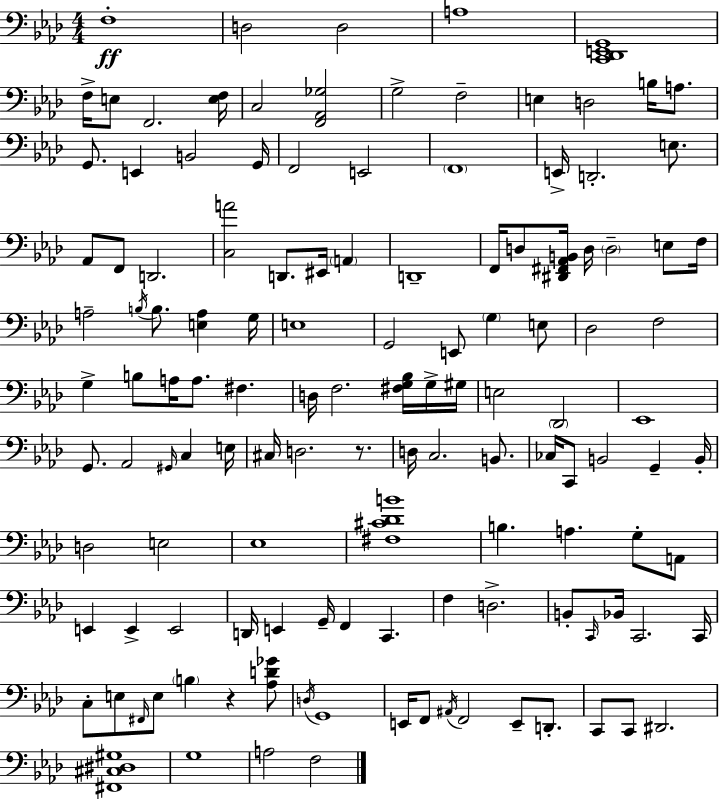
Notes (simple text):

F3/w D3/h D3/h A3/w [C2,Db2,E2,G2]/w F3/s E3/e F2/h. [E3,F3]/s C3/h [F2,Ab2,Gb3]/h G3/h F3/h E3/q D3/h B3/s A3/e. G2/e. E2/q B2/h G2/s F2/h E2/h F2/w E2/s D2/h. E3/e. Ab2/e F2/e D2/h. [C3,A4]/h D2/e. E#2/s A2/q D2/w F2/s D3/e [D#2,F#2,Ab2,B2]/s D3/s D3/h E3/e F3/s A3/h {B3/s} B3/e. [E3,A3]/q G3/s E3/w G2/h E2/e G3/q E3/e Db3/h F3/h G3/q B3/e A3/s A3/e. F#3/q. D3/s F3/h. [F#3,G3,Bb3]/s G3/s G#3/s E3/h Db2/h Eb2/w G2/e. Ab2/h {G#2/s} C3/q E3/s C#3/s D3/h. R/e. D3/s C3/h. B2/e. Cb3/s C2/e B2/h G2/q B2/s D3/h E3/h Eb3/w [F#3,C#4,Db4,B4]/w B3/q. A3/q. G3/e A2/e E2/q E2/q E2/h D2/s E2/q G2/s F2/q C2/q. F3/q D3/h. B2/e {C2/s} Bb2/s C2/h. C2/s C3/e E3/e {F#2/s} E3/e B3/q R/q [Ab3,D4,Gb4]/e {D3/s} G2/w E2/s F2/e {A#2/s} F2/h E2/e D2/e. C2/e C2/e D#2/h. [F#2,C#3,D#3,G#3]/w G3/w A3/h F3/h